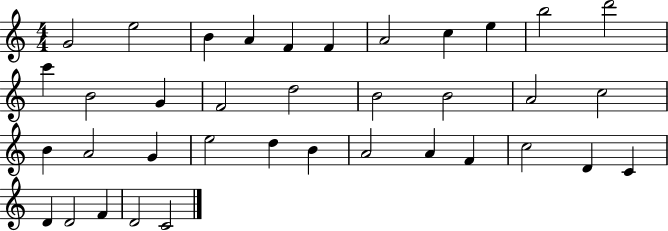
G4/h E5/h B4/q A4/q F4/q F4/q A4/h C5/q E5/q B5/h D6/h C6/q B4/h G4/q F4/h D5/h B4/h B4/h A4/h C5/h B4/q A4/h G4/q E5/h D5/q B4/q A4/h A4/q F4/q C5/h D4/q C4/q D4/q D4/h F4/q D4/h C4/h